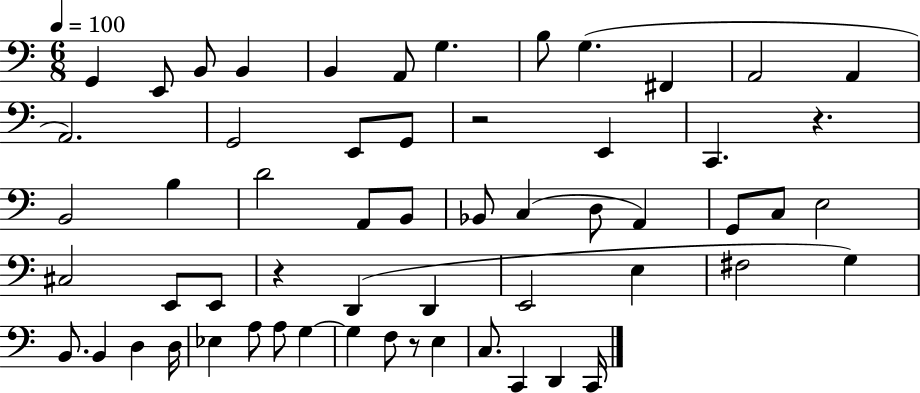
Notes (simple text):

G2/q E2/e B2/e B2/q B2/q A2/e G3/q. B3/e G3/q. F#2/q A2/h A2/q A2/h. G2/h E2/e G2/e R/h E2/q C2/q. R/q. B2/h B3/q D4/h A2/e B2/e Bb2/e C3/q D3/e A2/q G2/e C3/e E3/h C#3/h E2/e E2/e R/q D2/q D2/q E2/h E3/q F#3/h G3/q B2/e. B2/q D3/q D3/s Eb3/q A3/e A3/e G3/q G3/q F3/e R/e E3/q C3/e. C2/q D2/q C2/s